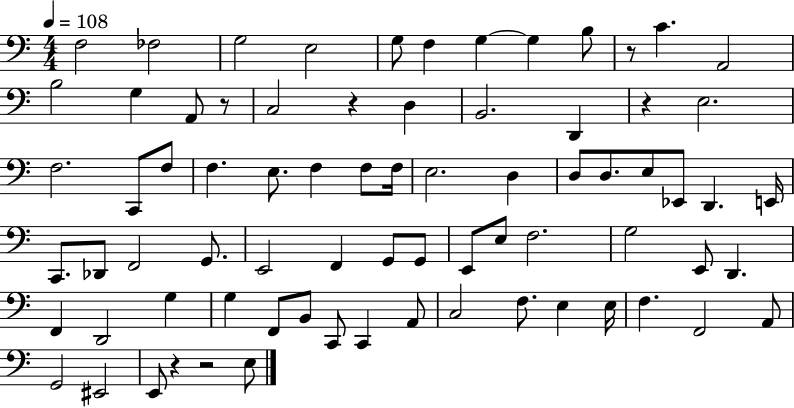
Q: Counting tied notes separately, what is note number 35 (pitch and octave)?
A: E2